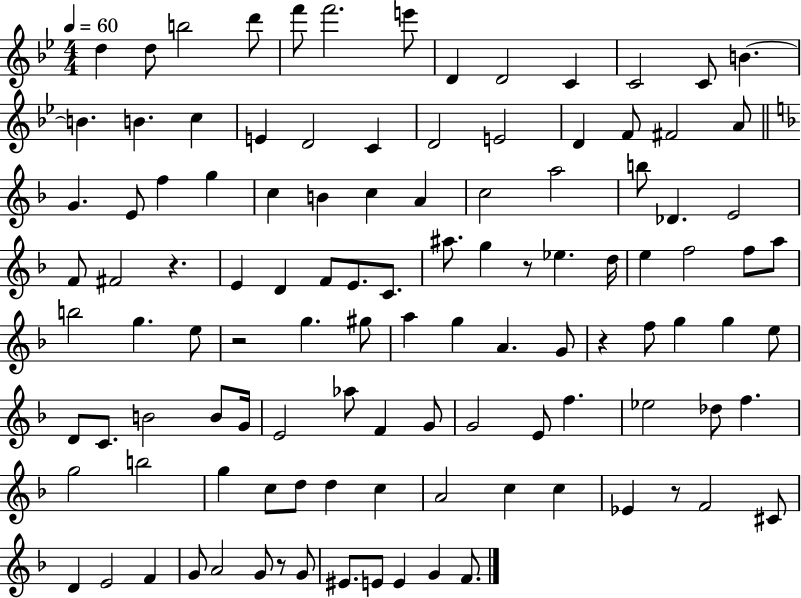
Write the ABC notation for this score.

X:1
T:
M:4/4
L:1/8
Q:1/4=60
K:Bb
d2 d =b4 d' | f' f'6 =e' | D2 D4 C2 | C4 C =B3- |
=B3 =B3 c2 | =E2 D4 C2 | D4 =E4 | D2 F ^F4 A ||
K:F
G3 E f2 g2 | c2 =B2 c2 A2 | c4 a4 | =b _D3 E4 |
F ^F4 z3 | E2 D2 F E3/2 C3/2 | ^a3/2 g2 z _e3 d/2 | e2 f4 f a |
=b4 g3 e | z4 g3 ^g | a2 g2 A3 G | z2 f g2 g2 e |
D C3/2 =B4 =B G/2 | E4 _a F2 G | G4 E f3 | _e4 _d f3 |
g4 =b4 | g2 c d d2 c2 | A4 c2 c2 | _E2 z F4 ^C |
D2 E4 F2 | G A4 G z G | ^E3/2 =E =E2 G2 F3/2 |]